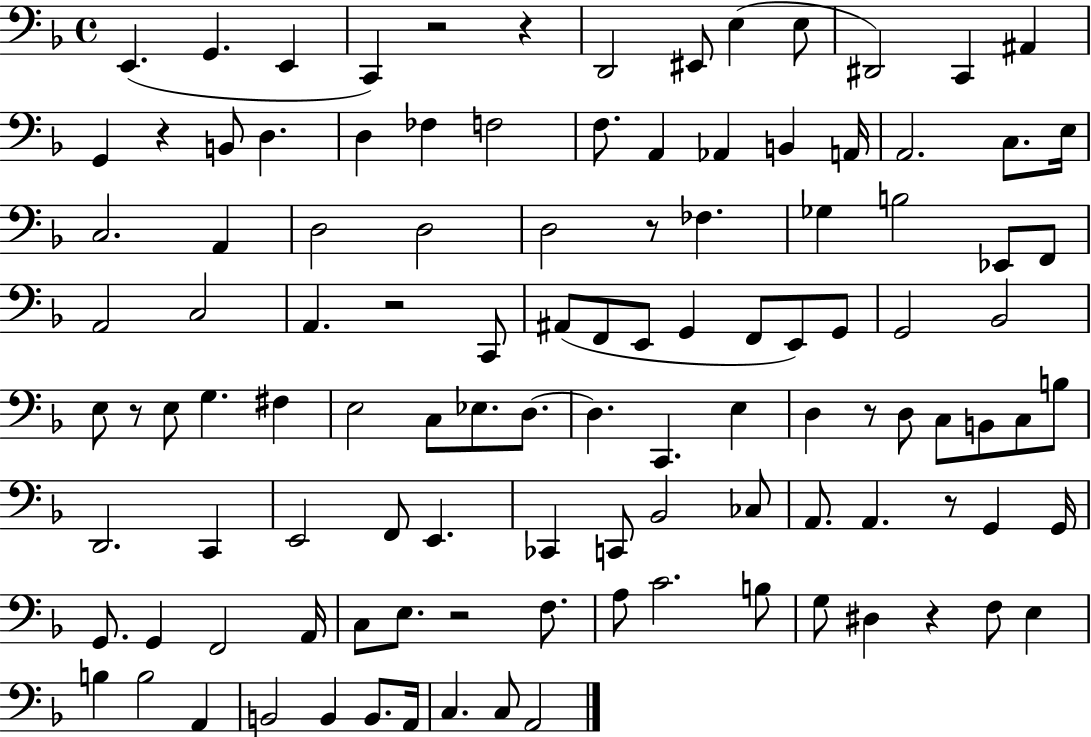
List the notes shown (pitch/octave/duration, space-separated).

E2/q. G2/q. E2/q C2/q R/h R/q D2/h E#2/e E3/q E3/e D#2/h C2/q A#2/q G2/q R/q B2/e D3/q. D3/q Fb3/q F3/h F3/e. A2/q Ab2/q B2/q A2/s A2/h. C3/e. E3/s C3/h. A2/q D3/h D3/h D3/h R/e Fb3/q. Gb3/q B3/h Eb2/e F2/e A2/h C3/h A2/q. R/h C2/e A#2/e F2/e E2/e G2/q F2/e E2/e G2/e G2/h Bb2/h E3/e R/e E3/e G3/q. F#3/q E3/h C3/e Eb3/e. D3/e. D3/q. C2/q. E3/q D3/q R/e D3/e C3/e B2/e C3/e B3/e D2/h. C2/q E2/h F2/e E2/q. Cb2/q C2/e Bb2/h Cb3/e A2/e. A2/q. R/e G2/q G2/s G2/e. G2/q F2/h A2/s C3/e E3/e. R/h F3/e. A3/e C4/h. B3/e G3/e D#3/q R/q F3/e E3/q B3/q B3/h A2/q B2/h B2/q B2/e. A2/s C3/q. C3/e A2/h